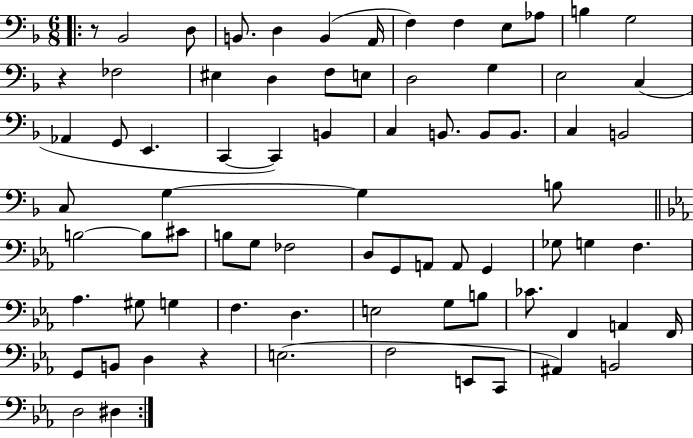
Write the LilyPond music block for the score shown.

{
  \clef bass
  \numericTimeSignature
  \time 6/8
  \key f \major
  \repeat volta 2 { \bar ".|:" r8 bes,2 d8 | b,8. d4 b,4( a,16 | f4) f4 e8 aes8 | b4 g2 | \break r4 fes2 | eis4 d4 f8 e8 | d2 g4 | e2 c4( | \break aes,4 g,8 e,4. | c,4~ c,4) b,4 | c4 b,8. b,8 b,8. | c4 b,2 | \break c8 g4~ g4 b8 | \bar "||" \break \key ees \major b2~ b8 cis'8 | b8 g8 fes2 | d8 g,8 a,8 a,8 g,4 | ges8 g4 f4. | \break aes4. gis8 g4 | f4. d4. | e2 g8 b8 | ces'8. f,4 a,4 f,16 | \break g,8 b,8 d4 r4 | e2.( | f2 e,8 c,8 | ais,4) b,2 | \break d2 dis4 | }
}